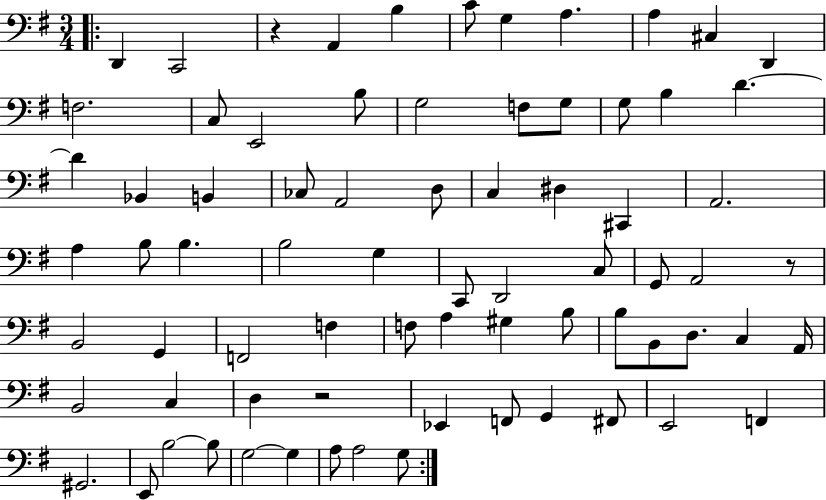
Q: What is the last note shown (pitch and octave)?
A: G3